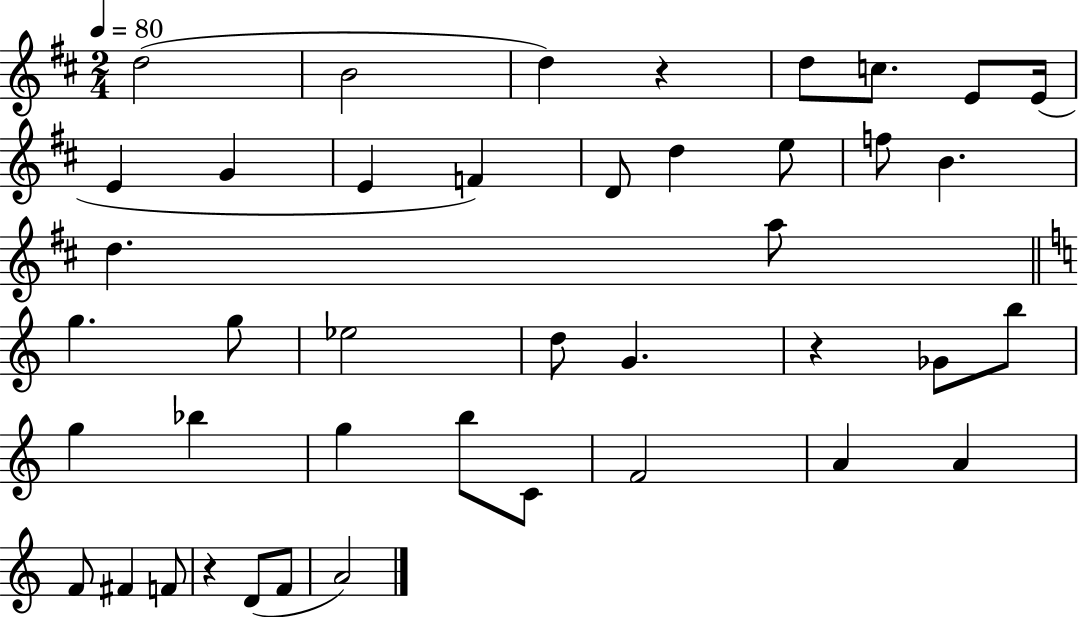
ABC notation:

X:1
T:
M:2/4
L:1/8
Q:1/4=80
K:D
(d4 | B4 | d2) z2 | d =c3/2 E (E/2 |
E2 G2 | E2 =F2) | D d2 e | =f B3 |
d3 a ||
K:C
g3 g | _e4 | d G3 | z2 _G b |
g2 _b2 | g2 b C | F4 | A2 A2 |
F ^F2 =F | z2 (D F | A4) |]